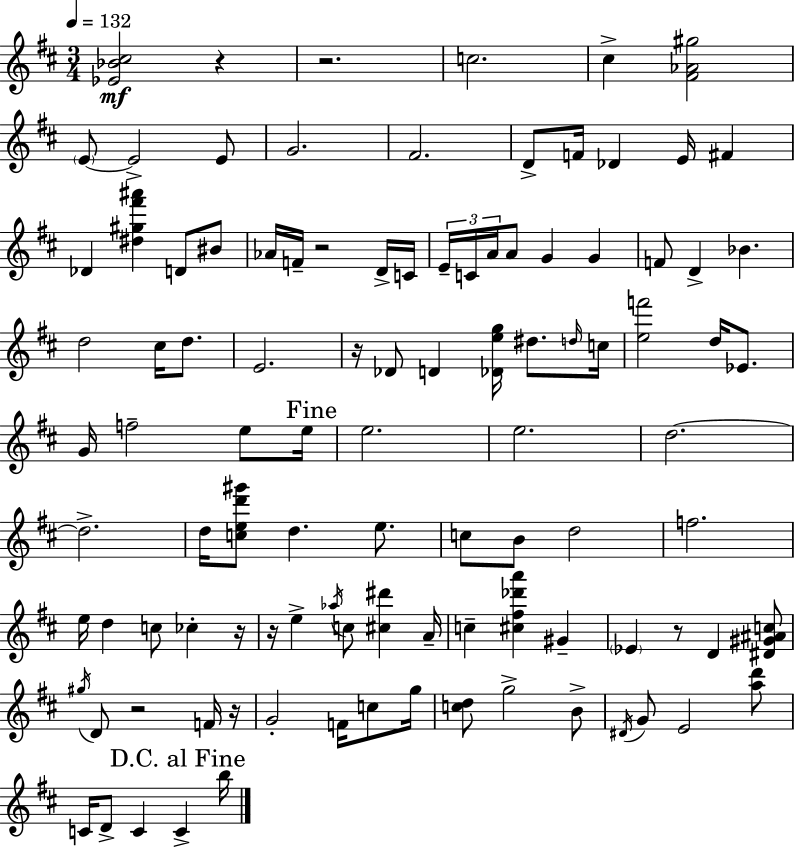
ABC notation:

X:1
T:
M:3/4
L:1/8
Q:1/4=132
K:D
!mf![_E_Bc]4 z2 | z6 | =c6 | !accent!c2 [F_A^g]4 |
E- !accent!E4 E | G6 | F6 | !accent!D =F/2 _D2 E/2 ^F2 |
_D2 [^d^gf'^a']2 =D ^B | _A/2 !tenuto!=F/2 z4 !accent!D/2 =C/2 | (3!tenuto!E/2 =C/2 A/2 A G2 G2 | =F !accent!D2 _B3 |
d4 c/2 d3/2 | E6 | z/2 _D =D2 [_Deg]/2 ^d3/2 {=d/2} =c/2 | [e=f']4 d/2 _E3/2 |
G/2 !tenuto!=f4 e e/2 "^Fine"| e6 | e6 | d6- |
!accent!d6 | d/2 [=ced'^g'] d3 e3/2 | =c B d4 | =f6 |
e/2 d2 =c ._c2 z/2 | z/2 !accent!e2 {/_a/2} =c [^c^d']2 !tenuto!=A/2 | !tenuto!=c2 [^cf_d'a']2 !tenuto!^G2 | _E2 z D2 [^D^G^A=c] |
{/^g/2} D z4 =F/2 z/2 | .G4 =F/2 =c g/2 | [=cd] !accent!g4 !accent!B | {/^D/2} G E4 [a=d'] |
=C/2 !accent!D =C2 !accent!=C2 b/2 "^D.C. al Fine"|]